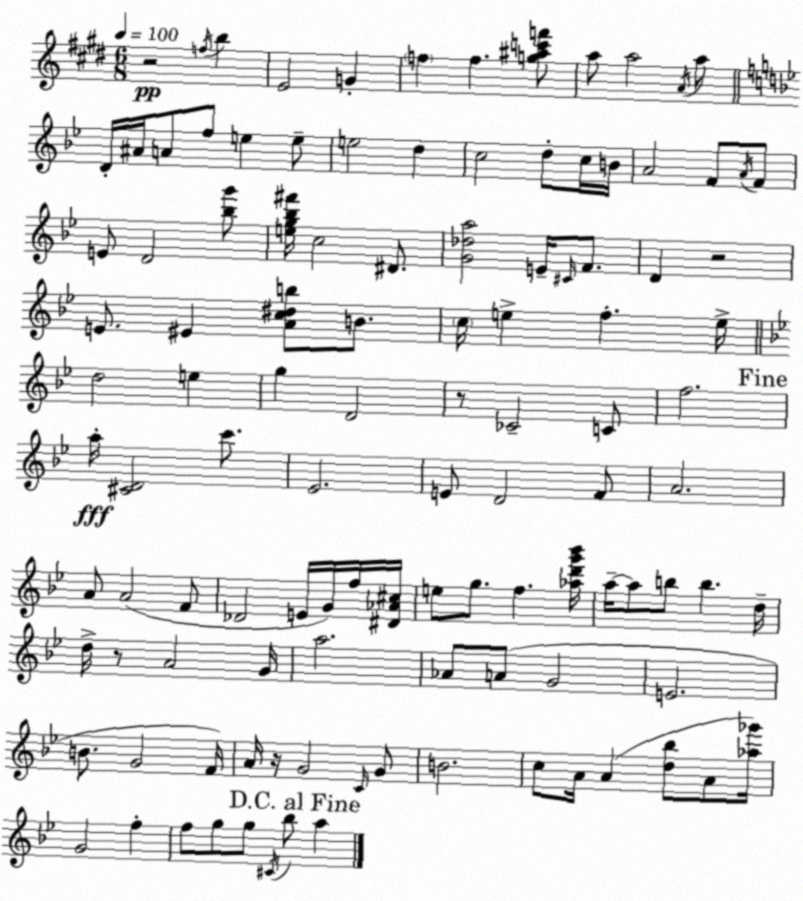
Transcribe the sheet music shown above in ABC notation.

X:1
T:
M:6/8
L:1/8
Q:1/4=100
K:E
!pp!z4 {/=f/2} b2 | E4 .=G2 | =f2 =f3 [=g^a=c'=f'] | a a4 {/A/2} a ||
K:Bb
.D/2 ^A/2 =A f =e2 !tenuto!=e | =e4 d2 | c4 .d c/2 =B/2 | A4 F {/A/2} F |
=E D4 [bg'] | [=egb^f']/2 c4 ^D3/2 | [G_da]4 !tenuto!=E/2 {^C/2} F3/2 | D2 z4 |
=E3/2 ^E2 [Ac^d=b] =B3/2 | c/2 !accent!=e2 .f3 !accent!=e/2 ||
K:Bb
d4 =e2 | g2 D4 | z !tenuto!_C4 =C | f6 "^Fine"|
!fff!.a/2 [^CD]4 =c'3/2 | E6 | =E D4 F | A6 |
A (A4 F | _D4 =E/2 G/2) f/2 [^D_A^c]/2 | =e g3/2 f3 [_ad'g'b']/2 | !tenuto!a/2- a =b =b3 !tenuto!d/2 |
!accent!d/2 z A4 G/2 | a6 | _A (=A G4 | =E6 |
=B3/2 G4 F/2) | A/2 z/2 G4 {C/2} G | =B6 | c A/2 (A2 [db] A [_a_g']/2) |
G4 .f2 | f g g {/^C/2} b a2 "^D.C. al Fine"|]